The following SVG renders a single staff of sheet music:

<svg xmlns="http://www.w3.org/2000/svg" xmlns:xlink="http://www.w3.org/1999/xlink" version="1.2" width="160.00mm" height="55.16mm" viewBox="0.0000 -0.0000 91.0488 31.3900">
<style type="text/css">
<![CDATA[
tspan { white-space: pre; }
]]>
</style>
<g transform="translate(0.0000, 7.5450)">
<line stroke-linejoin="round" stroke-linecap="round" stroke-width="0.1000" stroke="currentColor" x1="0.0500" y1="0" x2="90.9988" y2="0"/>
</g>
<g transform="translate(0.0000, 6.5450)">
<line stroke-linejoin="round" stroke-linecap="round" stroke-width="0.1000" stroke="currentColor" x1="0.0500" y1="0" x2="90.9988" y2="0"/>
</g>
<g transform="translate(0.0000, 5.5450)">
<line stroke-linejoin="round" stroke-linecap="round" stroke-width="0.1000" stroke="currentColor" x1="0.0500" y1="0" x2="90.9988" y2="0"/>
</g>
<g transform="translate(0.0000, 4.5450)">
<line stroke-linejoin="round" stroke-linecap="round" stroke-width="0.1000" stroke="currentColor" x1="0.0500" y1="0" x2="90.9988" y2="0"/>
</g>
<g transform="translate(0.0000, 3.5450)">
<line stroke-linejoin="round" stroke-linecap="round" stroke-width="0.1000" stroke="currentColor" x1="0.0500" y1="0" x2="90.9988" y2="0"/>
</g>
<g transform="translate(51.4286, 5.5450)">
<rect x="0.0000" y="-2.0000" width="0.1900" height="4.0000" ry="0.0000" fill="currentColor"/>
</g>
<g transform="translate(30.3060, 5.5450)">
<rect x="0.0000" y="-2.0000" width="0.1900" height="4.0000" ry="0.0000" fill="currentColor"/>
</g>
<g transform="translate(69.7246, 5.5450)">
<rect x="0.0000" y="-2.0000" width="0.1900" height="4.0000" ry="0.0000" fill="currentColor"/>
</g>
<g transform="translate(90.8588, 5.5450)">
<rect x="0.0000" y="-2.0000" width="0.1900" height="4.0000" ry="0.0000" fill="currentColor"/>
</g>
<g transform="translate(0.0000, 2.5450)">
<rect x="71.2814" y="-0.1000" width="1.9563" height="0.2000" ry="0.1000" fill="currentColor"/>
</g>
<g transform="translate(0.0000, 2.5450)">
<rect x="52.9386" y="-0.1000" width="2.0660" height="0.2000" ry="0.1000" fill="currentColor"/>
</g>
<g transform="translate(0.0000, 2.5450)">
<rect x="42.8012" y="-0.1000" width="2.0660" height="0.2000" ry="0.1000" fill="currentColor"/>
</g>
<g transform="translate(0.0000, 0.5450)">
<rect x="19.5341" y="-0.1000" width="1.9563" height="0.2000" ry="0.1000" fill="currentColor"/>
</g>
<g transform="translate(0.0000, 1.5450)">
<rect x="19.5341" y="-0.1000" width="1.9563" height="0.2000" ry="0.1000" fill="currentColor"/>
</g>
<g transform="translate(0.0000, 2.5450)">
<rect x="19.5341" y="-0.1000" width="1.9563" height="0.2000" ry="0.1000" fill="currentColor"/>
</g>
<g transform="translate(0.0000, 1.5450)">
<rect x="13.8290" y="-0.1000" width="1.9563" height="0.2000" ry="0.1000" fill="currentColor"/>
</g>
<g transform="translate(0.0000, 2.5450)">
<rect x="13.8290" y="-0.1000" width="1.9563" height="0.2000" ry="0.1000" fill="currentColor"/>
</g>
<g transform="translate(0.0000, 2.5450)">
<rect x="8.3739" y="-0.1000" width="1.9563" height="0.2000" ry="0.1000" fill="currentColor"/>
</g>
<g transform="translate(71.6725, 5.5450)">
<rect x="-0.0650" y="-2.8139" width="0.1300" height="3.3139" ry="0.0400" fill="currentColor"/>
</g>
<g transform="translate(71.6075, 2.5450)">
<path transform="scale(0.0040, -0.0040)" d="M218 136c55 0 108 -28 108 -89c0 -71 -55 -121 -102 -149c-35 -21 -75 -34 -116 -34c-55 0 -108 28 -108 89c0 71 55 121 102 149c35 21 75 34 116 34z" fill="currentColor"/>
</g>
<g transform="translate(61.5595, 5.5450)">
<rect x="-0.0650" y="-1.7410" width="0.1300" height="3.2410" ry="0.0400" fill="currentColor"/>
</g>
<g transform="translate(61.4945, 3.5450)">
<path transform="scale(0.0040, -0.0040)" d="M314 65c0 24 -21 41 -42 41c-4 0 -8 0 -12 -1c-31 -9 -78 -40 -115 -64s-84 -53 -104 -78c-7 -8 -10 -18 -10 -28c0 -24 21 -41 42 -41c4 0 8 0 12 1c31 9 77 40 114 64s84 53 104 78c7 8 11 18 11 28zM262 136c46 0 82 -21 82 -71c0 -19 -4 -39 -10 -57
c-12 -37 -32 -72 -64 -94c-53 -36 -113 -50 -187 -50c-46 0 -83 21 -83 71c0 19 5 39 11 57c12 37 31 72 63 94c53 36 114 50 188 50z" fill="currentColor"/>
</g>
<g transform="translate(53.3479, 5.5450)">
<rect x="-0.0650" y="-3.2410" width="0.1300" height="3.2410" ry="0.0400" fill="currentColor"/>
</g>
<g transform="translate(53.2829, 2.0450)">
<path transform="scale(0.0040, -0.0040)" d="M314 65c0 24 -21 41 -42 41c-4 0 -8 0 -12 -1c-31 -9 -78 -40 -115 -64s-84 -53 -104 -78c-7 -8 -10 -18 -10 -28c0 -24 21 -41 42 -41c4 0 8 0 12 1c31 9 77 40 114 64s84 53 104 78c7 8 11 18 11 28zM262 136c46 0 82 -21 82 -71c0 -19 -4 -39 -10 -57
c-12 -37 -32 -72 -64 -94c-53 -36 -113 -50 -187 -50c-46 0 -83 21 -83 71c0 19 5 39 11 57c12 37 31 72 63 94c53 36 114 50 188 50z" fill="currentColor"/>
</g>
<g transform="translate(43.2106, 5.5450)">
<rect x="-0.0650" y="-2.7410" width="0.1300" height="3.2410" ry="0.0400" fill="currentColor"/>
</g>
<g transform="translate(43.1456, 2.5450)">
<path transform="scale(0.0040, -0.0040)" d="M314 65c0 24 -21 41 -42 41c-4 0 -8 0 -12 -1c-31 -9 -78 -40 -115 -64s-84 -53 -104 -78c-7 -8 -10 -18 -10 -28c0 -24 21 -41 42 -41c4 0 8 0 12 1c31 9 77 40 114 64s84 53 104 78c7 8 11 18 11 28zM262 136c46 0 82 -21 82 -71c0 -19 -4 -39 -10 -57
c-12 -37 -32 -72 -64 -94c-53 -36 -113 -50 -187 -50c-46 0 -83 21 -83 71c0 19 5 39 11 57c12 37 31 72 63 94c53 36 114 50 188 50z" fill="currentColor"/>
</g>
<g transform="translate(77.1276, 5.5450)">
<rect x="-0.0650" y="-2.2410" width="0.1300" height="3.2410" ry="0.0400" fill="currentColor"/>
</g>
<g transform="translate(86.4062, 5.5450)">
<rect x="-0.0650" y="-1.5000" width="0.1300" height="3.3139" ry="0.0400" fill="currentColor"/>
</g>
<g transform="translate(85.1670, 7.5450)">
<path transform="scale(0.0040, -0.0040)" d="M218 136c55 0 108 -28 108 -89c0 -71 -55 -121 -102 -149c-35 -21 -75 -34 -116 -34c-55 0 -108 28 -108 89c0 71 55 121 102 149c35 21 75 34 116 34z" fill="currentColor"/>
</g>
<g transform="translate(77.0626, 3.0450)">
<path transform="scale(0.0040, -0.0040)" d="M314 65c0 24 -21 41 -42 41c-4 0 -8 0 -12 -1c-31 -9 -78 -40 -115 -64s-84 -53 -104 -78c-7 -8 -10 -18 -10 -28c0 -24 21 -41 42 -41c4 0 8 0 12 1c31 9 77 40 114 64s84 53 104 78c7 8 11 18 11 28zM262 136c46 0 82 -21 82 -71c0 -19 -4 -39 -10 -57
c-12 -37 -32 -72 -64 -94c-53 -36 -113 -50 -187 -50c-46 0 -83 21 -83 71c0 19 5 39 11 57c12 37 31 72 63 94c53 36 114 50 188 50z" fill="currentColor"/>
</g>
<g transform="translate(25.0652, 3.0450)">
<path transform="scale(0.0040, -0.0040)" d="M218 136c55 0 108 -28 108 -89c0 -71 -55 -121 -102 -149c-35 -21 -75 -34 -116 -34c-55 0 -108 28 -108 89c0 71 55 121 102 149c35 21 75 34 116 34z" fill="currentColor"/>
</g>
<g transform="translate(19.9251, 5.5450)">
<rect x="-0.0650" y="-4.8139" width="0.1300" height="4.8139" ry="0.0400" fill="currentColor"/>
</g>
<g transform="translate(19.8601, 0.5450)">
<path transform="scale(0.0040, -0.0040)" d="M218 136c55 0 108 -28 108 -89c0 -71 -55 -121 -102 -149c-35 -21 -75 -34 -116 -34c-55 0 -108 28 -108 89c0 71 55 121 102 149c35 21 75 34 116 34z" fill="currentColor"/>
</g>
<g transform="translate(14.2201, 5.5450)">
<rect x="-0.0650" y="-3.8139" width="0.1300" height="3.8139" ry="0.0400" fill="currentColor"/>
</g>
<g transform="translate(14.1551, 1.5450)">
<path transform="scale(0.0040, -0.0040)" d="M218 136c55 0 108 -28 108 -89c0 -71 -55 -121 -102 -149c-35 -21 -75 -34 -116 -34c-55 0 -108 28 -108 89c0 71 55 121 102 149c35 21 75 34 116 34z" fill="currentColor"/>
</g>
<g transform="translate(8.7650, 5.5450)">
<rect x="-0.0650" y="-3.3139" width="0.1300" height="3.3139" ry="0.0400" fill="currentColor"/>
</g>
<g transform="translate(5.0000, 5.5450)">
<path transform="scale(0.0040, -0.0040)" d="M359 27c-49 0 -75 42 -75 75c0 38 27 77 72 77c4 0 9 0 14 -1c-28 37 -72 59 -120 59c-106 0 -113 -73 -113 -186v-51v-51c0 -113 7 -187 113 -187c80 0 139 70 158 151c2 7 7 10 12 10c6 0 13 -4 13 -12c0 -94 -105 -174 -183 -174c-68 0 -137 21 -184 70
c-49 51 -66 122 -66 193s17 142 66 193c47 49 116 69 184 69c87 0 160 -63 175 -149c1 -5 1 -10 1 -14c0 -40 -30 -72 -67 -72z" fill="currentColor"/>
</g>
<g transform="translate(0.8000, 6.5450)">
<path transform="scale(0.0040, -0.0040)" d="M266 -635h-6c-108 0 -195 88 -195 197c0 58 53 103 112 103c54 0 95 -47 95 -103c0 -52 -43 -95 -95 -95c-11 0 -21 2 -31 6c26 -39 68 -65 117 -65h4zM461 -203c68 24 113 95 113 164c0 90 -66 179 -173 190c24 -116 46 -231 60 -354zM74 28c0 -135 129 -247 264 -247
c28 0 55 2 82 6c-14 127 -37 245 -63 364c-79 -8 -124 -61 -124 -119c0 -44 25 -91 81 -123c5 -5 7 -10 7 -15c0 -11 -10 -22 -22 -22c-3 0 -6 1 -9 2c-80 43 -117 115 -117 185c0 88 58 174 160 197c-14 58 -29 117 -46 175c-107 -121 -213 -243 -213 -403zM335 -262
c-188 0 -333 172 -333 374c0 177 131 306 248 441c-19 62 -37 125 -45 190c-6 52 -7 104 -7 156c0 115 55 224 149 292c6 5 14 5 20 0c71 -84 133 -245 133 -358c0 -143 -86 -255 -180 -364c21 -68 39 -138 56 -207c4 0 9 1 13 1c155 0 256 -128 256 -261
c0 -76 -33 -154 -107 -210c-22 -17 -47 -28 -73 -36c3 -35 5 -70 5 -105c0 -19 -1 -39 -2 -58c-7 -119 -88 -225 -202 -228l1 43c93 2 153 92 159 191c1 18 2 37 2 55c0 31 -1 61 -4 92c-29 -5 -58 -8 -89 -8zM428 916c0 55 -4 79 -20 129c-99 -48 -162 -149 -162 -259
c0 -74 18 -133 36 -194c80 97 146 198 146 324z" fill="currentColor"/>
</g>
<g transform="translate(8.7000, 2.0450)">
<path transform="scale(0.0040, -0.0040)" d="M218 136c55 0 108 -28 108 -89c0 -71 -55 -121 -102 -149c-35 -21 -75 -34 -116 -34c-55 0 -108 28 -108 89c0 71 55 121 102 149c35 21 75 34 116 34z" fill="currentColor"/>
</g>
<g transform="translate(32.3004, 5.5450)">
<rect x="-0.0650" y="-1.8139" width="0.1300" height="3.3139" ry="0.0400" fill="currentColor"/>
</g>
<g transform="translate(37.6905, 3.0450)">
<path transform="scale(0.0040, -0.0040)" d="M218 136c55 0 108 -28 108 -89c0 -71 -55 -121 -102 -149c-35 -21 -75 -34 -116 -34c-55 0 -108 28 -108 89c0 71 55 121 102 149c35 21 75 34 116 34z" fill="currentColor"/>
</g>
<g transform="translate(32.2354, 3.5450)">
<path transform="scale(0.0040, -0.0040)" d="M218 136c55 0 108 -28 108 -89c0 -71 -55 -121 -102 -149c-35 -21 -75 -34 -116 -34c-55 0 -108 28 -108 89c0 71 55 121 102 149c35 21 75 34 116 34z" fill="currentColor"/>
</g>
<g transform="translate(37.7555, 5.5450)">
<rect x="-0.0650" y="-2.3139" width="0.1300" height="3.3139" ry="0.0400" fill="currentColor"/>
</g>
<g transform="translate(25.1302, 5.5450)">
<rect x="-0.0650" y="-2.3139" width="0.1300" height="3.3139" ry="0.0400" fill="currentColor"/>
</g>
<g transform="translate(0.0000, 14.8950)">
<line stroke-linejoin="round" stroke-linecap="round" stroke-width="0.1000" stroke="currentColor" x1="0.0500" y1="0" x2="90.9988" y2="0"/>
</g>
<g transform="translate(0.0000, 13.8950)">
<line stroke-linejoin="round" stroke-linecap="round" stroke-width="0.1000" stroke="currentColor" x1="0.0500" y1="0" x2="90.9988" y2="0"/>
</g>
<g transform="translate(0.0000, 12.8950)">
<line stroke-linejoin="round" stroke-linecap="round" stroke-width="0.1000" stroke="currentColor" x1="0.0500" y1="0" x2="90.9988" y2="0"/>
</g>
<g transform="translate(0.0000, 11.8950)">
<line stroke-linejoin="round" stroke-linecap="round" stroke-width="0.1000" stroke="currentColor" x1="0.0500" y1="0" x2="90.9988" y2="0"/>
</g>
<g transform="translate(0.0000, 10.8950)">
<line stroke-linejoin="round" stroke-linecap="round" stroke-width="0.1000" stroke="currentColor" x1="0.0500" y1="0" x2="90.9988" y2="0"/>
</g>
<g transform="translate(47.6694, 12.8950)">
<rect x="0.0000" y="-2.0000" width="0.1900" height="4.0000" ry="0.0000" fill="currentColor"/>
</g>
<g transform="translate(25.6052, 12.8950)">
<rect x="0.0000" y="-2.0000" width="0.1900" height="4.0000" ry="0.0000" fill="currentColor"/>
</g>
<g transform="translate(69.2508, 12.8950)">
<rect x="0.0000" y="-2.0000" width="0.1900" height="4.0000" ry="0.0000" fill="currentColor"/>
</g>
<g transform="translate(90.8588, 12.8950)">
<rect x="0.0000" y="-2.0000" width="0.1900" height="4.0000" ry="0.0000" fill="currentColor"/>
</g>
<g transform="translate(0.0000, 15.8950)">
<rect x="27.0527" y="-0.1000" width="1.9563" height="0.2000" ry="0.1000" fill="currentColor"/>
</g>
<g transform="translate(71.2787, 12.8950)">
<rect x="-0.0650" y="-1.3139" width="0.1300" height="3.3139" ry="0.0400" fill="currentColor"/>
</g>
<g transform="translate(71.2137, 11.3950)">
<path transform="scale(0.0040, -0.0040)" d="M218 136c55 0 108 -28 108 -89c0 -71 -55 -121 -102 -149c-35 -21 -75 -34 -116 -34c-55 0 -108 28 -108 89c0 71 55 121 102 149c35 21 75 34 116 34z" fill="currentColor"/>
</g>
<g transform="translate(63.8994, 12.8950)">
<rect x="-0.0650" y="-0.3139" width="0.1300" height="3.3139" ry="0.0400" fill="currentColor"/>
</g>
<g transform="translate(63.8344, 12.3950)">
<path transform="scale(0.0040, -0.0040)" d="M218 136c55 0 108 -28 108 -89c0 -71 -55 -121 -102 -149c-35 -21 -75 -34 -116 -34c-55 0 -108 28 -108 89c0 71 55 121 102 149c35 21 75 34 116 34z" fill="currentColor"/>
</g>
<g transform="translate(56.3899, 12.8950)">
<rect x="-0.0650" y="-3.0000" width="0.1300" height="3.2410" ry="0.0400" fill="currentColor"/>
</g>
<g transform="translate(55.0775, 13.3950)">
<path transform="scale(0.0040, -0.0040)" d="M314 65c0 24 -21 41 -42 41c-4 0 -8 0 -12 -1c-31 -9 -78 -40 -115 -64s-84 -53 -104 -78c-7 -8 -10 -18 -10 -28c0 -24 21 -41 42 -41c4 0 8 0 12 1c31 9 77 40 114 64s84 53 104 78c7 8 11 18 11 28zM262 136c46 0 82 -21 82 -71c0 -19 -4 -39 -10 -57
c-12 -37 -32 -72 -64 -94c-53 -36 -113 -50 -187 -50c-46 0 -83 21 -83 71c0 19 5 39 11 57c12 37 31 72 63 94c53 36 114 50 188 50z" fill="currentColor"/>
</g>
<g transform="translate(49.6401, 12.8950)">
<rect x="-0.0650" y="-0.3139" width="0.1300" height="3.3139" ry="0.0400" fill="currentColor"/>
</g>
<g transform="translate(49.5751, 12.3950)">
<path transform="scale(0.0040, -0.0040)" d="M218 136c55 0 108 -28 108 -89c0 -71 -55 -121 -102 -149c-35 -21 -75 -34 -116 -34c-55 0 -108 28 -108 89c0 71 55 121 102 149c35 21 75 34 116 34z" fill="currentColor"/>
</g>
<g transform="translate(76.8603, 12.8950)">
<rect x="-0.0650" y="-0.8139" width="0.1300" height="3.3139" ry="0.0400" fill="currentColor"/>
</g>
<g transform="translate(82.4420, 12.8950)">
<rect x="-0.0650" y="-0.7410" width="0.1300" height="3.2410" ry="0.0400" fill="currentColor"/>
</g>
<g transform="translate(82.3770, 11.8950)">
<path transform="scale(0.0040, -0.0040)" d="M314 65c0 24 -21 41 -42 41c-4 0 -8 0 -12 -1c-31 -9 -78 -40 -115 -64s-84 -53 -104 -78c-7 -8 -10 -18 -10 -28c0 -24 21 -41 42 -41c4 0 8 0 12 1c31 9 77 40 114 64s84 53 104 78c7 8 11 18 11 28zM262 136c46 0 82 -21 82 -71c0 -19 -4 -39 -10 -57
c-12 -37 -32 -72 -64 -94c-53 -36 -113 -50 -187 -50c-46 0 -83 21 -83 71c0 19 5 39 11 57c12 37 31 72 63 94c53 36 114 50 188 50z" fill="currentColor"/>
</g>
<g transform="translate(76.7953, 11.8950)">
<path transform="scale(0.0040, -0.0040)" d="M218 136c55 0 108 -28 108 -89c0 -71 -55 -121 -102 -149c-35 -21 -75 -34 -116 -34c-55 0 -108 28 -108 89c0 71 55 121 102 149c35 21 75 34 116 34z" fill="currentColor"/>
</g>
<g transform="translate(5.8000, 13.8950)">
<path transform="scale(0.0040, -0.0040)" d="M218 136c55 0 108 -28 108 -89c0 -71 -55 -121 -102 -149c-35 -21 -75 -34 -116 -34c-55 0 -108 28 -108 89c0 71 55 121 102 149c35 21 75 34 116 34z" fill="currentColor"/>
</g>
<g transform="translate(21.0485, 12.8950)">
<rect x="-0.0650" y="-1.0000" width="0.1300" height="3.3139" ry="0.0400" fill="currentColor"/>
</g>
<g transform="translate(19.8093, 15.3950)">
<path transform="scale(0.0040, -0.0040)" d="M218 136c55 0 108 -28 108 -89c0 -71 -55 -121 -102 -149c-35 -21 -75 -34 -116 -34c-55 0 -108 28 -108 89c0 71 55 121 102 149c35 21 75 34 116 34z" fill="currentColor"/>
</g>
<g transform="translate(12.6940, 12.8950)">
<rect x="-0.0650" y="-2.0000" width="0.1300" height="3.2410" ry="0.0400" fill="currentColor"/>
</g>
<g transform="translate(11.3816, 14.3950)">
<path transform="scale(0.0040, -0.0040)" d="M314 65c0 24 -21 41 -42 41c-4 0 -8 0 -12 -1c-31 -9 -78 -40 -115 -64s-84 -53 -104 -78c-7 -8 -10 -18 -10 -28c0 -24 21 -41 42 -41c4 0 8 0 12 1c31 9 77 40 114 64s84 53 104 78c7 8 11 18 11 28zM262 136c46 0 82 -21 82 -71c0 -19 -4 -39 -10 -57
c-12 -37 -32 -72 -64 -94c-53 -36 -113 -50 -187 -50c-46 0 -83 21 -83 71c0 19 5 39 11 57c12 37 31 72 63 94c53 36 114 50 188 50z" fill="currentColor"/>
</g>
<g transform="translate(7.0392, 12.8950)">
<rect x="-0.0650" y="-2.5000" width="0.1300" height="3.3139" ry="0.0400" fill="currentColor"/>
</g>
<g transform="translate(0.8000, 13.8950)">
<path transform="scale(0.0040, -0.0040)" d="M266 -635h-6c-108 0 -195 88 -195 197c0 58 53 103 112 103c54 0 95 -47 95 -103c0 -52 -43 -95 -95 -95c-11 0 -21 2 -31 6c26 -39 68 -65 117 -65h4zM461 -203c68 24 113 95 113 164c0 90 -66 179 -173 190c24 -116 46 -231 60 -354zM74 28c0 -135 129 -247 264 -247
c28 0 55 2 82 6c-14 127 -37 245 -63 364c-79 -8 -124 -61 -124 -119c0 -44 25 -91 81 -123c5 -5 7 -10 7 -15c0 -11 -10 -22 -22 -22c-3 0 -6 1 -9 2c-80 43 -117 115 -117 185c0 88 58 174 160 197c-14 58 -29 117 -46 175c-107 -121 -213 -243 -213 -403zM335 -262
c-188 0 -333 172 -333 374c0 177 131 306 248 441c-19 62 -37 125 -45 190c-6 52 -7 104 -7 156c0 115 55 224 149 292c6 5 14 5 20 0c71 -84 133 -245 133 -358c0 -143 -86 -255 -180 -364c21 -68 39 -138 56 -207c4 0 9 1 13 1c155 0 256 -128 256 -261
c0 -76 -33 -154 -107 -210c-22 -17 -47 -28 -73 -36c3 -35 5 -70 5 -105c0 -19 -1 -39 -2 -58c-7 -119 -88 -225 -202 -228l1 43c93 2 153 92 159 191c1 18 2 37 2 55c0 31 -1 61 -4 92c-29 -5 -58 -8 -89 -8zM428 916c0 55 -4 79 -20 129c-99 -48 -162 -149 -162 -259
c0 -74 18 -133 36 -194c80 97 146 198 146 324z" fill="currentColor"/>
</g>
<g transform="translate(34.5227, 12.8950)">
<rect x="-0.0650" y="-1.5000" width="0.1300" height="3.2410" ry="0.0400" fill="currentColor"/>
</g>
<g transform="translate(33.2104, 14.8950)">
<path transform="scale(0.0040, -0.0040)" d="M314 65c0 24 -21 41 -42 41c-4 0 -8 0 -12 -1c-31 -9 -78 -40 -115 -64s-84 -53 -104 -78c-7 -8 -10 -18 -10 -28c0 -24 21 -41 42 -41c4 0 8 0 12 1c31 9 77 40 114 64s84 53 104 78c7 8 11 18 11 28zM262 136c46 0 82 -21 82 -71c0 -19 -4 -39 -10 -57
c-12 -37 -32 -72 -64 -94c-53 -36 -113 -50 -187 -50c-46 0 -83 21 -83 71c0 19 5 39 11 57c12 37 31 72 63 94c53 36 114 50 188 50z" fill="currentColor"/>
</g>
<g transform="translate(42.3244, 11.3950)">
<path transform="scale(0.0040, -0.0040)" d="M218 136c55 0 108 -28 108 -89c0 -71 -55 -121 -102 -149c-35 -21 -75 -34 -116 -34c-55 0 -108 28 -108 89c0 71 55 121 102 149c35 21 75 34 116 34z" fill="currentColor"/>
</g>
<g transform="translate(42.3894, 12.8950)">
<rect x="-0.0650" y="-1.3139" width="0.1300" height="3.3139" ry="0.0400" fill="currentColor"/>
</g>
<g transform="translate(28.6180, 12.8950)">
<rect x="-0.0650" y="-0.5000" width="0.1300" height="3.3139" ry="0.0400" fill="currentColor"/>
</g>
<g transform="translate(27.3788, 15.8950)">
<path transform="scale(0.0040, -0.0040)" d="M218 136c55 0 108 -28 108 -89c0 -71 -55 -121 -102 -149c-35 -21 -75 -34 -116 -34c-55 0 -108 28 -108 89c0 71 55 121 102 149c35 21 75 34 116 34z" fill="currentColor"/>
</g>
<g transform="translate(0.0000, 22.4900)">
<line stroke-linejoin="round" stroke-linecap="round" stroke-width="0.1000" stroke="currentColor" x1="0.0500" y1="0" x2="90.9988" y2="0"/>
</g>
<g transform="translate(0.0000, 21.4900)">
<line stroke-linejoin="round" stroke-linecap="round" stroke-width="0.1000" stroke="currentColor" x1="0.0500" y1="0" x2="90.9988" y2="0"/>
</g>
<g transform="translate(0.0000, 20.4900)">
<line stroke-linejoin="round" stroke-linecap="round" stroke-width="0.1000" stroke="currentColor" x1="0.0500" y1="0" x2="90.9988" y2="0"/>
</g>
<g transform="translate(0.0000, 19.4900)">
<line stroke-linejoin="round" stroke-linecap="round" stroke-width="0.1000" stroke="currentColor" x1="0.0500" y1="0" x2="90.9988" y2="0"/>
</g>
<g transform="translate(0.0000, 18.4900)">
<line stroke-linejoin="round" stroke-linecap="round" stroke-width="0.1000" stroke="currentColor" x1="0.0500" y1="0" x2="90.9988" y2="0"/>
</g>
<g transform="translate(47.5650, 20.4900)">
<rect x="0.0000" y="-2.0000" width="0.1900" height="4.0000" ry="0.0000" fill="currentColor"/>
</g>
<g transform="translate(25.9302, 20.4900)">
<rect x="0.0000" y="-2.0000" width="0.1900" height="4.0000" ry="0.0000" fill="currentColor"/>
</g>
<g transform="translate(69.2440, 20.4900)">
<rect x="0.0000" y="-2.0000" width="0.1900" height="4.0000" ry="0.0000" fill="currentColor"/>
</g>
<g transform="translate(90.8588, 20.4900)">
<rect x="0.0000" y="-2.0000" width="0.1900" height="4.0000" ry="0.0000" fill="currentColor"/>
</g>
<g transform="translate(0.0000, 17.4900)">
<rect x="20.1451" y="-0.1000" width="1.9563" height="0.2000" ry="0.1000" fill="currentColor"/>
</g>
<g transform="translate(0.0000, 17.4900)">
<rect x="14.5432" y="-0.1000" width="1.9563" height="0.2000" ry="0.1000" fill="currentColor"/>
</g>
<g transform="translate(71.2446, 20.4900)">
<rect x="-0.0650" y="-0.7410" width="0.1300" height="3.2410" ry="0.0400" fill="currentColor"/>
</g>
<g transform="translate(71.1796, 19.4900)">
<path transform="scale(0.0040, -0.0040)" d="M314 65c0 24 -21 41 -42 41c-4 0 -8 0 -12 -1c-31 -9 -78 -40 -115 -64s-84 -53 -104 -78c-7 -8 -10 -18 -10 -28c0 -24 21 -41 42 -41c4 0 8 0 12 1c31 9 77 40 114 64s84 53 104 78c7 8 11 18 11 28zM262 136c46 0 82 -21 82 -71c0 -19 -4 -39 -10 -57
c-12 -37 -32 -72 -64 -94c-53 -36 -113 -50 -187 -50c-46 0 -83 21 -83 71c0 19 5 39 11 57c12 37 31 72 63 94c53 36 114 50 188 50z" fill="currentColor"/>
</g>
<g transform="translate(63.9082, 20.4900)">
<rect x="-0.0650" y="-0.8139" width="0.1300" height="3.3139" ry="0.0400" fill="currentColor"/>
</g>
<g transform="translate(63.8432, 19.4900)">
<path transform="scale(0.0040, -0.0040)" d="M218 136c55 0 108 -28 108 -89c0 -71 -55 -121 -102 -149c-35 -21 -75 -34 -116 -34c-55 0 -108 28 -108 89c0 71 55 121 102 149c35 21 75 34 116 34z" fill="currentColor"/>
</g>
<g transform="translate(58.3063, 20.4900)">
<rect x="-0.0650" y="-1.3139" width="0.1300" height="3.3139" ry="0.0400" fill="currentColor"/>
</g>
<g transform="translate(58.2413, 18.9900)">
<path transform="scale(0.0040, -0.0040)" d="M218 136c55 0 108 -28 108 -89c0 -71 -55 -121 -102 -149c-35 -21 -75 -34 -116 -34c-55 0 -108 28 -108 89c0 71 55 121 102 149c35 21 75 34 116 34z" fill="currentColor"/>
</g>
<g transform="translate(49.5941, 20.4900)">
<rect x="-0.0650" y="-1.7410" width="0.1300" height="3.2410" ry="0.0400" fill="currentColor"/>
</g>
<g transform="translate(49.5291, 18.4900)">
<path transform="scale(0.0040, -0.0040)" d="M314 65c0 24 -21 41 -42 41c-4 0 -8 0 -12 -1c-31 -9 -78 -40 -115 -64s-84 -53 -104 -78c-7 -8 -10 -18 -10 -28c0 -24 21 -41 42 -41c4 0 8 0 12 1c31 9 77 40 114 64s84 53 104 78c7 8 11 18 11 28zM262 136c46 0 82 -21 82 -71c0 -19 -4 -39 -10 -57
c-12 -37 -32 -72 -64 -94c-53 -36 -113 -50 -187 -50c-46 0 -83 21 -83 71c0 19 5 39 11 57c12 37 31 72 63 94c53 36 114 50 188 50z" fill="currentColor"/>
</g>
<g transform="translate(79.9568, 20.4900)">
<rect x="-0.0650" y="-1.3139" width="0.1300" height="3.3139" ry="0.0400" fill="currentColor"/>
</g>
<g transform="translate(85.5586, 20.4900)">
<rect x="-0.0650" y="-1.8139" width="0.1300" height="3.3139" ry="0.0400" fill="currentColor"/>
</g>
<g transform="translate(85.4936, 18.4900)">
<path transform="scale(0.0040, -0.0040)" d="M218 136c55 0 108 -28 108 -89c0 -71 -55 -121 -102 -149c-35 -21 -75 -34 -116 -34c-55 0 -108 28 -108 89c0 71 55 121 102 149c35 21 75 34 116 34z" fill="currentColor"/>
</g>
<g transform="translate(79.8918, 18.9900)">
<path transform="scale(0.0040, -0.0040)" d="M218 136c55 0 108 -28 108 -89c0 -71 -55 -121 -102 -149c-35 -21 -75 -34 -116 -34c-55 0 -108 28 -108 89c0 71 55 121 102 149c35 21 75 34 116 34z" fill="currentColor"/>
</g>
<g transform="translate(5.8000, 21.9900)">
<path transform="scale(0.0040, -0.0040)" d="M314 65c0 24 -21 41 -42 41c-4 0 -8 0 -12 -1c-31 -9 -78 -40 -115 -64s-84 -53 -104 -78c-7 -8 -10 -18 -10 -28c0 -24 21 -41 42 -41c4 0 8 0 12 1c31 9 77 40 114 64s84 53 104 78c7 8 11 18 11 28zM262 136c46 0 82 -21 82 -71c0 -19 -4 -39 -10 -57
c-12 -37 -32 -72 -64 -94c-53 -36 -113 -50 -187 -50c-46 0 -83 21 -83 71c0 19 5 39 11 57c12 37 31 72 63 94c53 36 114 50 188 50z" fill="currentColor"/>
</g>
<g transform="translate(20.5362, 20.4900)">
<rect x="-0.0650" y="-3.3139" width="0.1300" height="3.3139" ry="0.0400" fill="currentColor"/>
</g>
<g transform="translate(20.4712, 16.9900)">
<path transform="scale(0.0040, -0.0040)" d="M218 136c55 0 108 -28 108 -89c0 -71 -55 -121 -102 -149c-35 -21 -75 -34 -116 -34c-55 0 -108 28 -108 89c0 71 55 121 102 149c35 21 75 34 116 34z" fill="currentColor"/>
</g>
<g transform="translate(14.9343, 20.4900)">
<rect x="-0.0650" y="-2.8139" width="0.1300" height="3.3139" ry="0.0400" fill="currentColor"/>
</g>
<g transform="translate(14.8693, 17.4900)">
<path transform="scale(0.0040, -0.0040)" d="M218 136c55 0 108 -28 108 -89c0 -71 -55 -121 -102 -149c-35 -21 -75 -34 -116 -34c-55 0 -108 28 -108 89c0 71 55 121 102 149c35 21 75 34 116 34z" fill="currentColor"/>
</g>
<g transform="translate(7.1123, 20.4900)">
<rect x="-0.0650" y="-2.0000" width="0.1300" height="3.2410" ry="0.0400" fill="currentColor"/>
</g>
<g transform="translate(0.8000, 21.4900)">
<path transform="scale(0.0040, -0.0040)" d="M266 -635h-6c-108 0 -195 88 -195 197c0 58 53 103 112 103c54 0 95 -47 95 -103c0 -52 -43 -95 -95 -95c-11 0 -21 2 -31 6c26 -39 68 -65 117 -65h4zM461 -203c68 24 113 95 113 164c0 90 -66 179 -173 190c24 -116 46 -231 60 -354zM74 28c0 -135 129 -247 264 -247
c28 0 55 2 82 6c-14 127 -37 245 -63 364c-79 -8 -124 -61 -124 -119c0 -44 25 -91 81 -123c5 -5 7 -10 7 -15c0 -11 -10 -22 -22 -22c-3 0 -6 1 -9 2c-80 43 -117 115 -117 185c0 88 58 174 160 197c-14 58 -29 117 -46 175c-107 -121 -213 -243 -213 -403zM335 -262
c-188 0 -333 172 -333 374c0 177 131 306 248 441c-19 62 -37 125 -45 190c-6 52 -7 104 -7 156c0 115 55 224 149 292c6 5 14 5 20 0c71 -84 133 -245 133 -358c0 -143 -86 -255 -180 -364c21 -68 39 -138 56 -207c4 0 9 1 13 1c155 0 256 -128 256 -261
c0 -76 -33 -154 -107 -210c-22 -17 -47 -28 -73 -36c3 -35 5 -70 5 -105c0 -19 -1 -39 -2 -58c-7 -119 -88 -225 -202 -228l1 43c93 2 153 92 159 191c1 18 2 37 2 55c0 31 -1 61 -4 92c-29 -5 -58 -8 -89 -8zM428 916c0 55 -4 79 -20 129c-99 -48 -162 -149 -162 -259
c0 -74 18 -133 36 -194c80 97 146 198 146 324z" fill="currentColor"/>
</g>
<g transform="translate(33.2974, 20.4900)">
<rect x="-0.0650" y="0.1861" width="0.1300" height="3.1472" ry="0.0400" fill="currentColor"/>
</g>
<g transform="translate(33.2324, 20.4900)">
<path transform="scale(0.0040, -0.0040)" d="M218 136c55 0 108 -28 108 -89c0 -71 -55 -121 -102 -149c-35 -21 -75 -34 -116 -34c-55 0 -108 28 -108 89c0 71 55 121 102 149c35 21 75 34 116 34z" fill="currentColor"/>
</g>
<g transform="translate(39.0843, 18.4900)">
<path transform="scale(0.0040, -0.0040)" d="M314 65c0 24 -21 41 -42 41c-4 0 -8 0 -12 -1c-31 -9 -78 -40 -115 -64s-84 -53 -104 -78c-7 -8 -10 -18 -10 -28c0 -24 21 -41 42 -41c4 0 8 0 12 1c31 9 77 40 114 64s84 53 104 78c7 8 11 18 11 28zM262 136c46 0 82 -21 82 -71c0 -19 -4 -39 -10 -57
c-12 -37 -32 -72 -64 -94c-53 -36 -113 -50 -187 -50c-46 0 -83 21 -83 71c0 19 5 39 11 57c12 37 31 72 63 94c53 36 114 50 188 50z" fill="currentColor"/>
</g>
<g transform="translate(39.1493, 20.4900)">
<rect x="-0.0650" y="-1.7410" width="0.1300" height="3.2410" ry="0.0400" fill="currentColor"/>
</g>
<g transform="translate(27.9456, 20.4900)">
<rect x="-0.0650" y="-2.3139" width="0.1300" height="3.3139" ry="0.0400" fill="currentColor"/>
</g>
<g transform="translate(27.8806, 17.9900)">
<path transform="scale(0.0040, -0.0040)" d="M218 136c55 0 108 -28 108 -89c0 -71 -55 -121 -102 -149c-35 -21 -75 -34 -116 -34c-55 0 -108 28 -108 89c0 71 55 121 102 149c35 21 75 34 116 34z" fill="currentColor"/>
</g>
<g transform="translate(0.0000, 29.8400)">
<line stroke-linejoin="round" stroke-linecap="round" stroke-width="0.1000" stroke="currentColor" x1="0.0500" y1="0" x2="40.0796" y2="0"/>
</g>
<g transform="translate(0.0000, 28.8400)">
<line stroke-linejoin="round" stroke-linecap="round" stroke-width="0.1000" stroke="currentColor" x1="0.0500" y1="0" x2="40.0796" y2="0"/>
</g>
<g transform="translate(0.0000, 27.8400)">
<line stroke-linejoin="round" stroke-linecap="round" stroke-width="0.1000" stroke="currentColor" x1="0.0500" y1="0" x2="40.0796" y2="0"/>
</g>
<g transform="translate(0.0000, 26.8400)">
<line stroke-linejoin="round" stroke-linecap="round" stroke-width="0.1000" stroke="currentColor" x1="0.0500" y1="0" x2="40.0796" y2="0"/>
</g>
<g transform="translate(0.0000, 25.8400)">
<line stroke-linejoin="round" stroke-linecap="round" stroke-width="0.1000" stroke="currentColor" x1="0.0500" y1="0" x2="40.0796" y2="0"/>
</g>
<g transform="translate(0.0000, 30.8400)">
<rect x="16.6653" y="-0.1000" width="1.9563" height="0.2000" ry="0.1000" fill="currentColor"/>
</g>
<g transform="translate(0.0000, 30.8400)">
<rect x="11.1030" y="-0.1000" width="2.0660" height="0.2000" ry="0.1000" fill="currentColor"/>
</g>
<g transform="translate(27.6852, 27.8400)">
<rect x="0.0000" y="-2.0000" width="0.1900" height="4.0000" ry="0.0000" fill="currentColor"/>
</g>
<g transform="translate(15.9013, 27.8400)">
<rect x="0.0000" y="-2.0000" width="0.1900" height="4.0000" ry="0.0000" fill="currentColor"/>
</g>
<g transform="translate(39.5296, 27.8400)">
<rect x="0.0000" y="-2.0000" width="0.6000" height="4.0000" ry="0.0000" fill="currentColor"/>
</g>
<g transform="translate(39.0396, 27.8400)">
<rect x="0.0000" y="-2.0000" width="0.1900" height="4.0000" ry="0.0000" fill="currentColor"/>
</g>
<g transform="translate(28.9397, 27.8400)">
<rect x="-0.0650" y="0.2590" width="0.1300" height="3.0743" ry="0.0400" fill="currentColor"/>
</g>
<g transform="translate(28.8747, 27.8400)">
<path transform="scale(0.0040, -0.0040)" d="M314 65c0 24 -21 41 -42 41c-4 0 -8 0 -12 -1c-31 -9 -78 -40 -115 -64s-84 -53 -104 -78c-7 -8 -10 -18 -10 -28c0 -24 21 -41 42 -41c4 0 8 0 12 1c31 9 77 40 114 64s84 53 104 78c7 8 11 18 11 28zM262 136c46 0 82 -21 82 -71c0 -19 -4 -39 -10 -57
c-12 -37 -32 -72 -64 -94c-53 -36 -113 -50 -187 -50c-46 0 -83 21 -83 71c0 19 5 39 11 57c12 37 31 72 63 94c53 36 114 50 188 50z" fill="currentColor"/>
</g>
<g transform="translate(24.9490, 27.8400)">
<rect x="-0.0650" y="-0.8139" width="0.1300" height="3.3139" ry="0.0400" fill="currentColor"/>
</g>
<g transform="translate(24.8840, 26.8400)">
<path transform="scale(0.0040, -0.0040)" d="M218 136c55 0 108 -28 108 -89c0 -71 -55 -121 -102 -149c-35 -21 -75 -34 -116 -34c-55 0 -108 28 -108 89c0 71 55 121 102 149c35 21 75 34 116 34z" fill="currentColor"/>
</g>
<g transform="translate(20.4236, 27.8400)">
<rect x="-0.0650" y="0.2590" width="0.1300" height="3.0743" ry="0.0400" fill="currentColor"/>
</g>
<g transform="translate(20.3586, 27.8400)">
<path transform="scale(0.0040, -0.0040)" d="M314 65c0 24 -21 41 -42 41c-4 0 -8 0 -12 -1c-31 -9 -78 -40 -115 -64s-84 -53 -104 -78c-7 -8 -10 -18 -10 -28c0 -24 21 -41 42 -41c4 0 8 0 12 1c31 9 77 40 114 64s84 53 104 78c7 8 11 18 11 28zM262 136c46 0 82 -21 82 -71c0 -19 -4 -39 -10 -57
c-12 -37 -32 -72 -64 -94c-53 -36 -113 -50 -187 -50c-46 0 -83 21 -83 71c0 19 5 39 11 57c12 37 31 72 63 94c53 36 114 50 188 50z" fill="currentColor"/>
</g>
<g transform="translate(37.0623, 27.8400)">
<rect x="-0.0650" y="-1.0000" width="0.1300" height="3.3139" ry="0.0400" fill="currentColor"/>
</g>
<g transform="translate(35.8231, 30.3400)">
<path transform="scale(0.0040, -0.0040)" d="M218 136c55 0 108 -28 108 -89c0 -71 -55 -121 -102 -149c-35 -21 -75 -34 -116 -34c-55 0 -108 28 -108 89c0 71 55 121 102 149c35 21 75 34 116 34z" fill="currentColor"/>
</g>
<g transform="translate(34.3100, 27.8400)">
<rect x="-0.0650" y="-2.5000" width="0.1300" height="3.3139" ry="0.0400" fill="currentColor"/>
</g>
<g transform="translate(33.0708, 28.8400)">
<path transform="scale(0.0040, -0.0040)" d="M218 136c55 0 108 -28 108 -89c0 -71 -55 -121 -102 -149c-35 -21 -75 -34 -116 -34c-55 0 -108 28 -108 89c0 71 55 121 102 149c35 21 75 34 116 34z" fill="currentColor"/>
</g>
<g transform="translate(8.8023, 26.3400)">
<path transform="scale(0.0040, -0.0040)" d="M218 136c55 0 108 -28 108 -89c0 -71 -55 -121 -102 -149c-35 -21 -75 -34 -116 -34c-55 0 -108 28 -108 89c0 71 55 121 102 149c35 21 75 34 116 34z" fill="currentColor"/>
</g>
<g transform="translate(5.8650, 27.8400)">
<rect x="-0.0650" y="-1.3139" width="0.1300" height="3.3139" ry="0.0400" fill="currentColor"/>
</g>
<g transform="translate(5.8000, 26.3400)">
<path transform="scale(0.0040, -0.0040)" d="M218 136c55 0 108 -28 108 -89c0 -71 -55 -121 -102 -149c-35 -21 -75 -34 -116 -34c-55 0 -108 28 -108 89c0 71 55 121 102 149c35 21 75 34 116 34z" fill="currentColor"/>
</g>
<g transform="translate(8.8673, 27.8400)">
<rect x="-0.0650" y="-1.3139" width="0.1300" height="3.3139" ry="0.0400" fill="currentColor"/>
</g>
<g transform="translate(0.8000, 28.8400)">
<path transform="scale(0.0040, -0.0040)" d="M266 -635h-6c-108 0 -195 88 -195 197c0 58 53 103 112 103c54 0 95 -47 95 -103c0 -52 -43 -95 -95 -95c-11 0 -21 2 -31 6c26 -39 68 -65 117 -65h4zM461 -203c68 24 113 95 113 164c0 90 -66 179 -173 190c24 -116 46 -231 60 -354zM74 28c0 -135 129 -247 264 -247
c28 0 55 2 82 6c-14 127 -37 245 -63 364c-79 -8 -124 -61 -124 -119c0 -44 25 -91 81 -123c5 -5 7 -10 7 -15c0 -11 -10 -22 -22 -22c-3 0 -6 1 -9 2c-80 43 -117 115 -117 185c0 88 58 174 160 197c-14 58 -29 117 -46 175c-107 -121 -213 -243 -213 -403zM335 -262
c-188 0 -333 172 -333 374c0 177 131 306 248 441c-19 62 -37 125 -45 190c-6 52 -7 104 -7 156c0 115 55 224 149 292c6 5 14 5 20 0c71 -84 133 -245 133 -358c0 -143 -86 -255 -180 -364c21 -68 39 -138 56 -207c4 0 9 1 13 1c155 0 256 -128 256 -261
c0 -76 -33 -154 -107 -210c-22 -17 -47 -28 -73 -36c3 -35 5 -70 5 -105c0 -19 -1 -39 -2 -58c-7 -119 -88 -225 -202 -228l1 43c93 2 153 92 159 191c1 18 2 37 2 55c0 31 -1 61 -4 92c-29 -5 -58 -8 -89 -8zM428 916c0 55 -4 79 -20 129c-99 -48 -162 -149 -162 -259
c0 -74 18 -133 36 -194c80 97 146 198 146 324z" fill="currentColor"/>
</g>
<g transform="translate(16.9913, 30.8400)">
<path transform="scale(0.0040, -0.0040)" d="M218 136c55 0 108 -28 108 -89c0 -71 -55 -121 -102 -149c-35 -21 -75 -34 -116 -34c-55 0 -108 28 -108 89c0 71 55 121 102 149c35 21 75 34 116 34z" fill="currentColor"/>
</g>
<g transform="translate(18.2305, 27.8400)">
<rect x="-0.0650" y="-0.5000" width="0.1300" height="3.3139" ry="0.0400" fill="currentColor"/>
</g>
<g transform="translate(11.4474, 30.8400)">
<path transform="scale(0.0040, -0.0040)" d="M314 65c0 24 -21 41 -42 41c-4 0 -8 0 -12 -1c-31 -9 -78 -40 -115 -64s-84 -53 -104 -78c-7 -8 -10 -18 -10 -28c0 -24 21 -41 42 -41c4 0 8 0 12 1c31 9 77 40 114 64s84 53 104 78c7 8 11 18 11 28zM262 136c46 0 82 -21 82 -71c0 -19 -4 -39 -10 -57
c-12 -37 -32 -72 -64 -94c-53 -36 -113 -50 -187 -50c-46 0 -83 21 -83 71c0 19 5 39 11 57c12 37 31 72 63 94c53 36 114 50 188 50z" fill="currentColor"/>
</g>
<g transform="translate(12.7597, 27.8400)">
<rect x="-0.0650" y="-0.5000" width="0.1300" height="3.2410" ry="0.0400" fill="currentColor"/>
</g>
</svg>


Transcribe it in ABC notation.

X:1
T:
M:C
L:1/8
K:C
b2 c'2 e'2 g2 | f2 g2 a4 | b4 f4 | a2 g4 E2 |
G2 F4 D2 | C2 E4 e2 | c2 A4 c2 | e2 d2 d4 |
F4 a2 b2 | g2 B2 f4 | f4 e2 d2 | d4 e2 f2 |
e2 e2 C4 | C2 B4 d2 | B4 G2 D2 |]